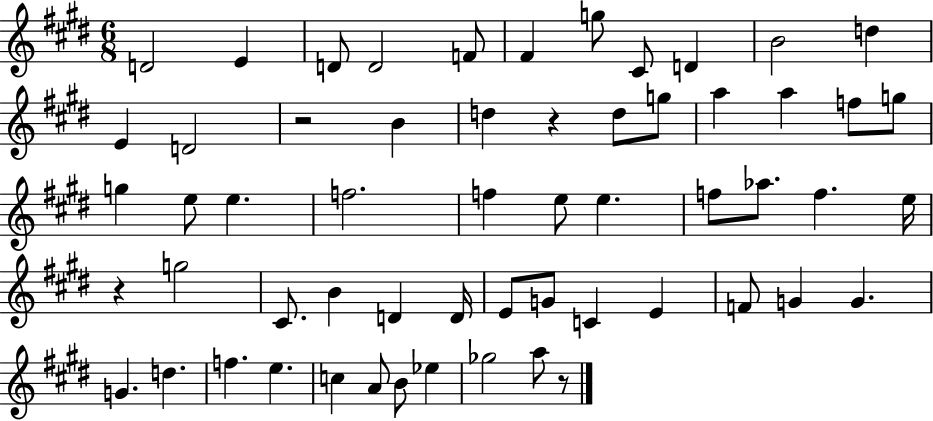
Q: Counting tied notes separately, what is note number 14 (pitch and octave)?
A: B4